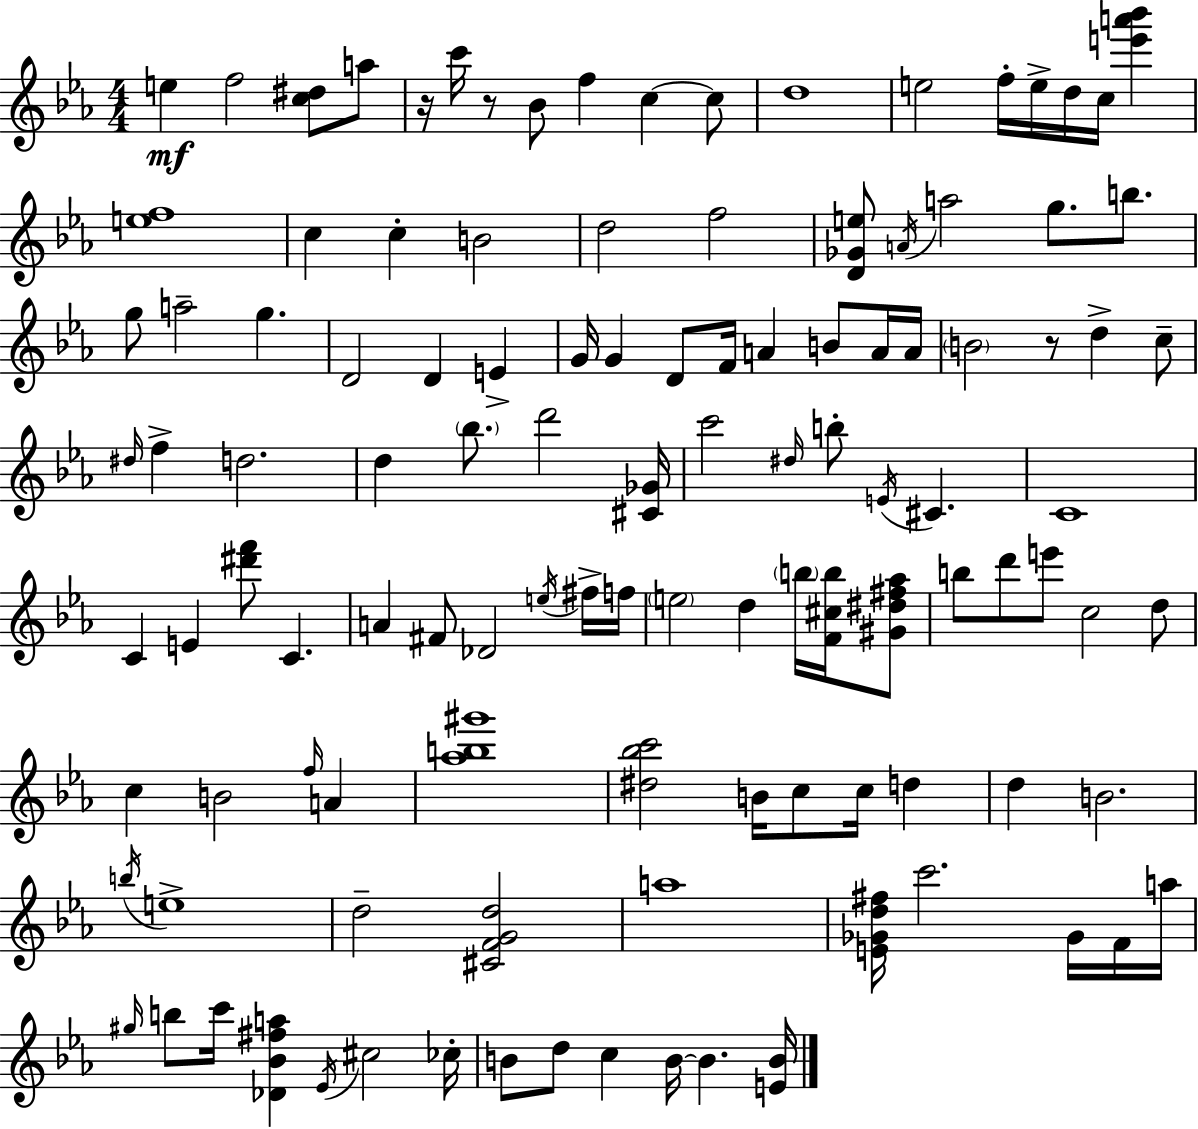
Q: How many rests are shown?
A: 3